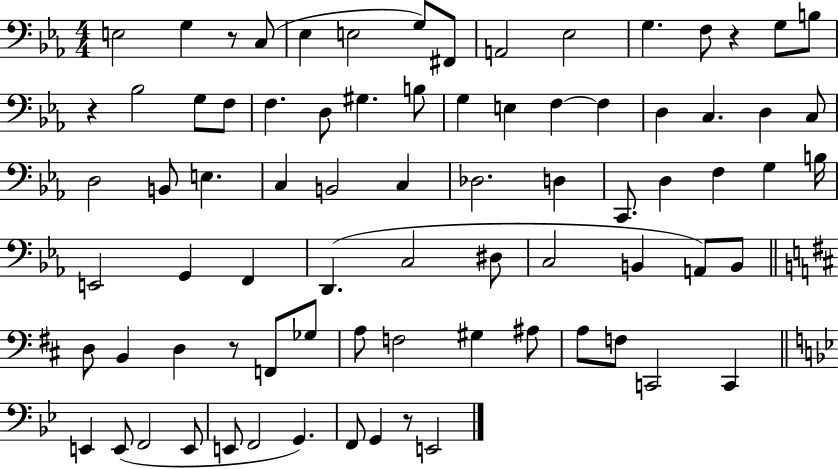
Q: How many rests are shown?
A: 5